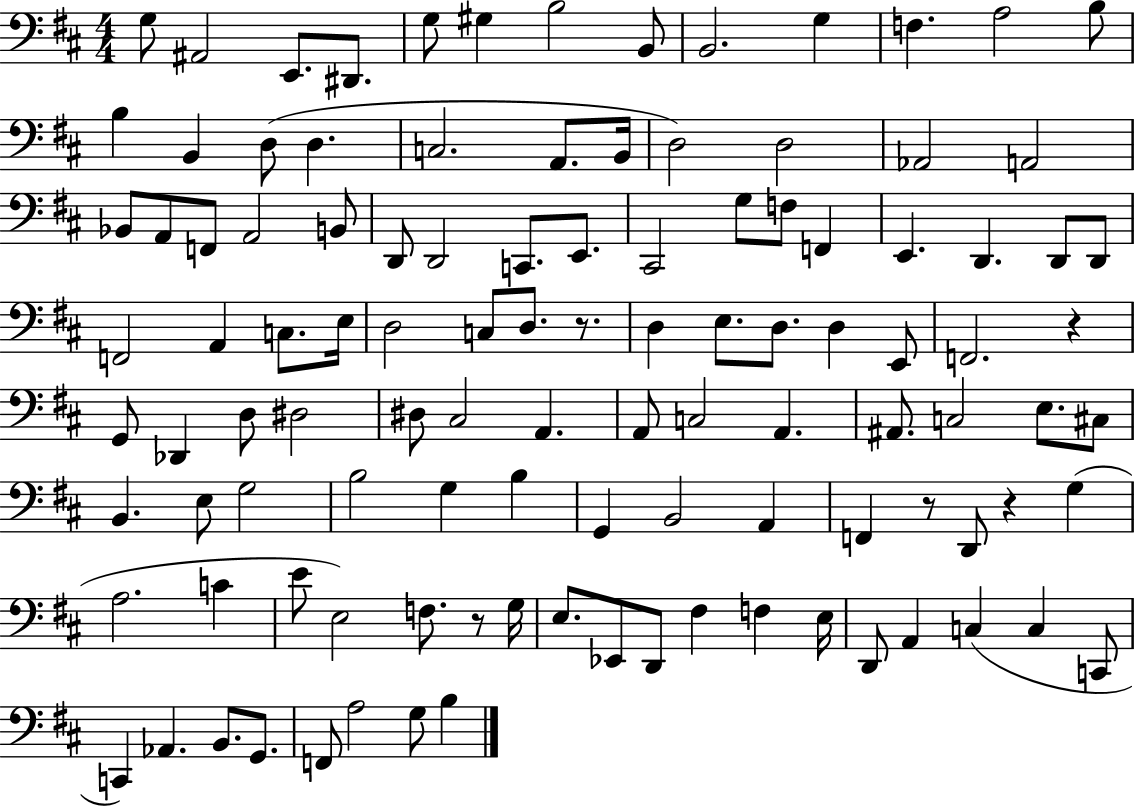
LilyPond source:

{
  \clef bass
  \numericTimeSignature
  \time 4/4
  \key d \major
  g8 ais,2 e,8. dis,8. | g8 gis4 b2 b,8 | b,2. g4 | f4. a2 b8 | \break b4 b,4 d8( d4. | c2. a,8. b,16 | d2) d2 | aes,2 a,2 | \break bes,8 a,8 f,8 a,2 b,8 | d,8 d,2 c,8. e,8. | cis,2 g8 f8 f,4 | e,4. d,4. d,8 d,8 | \break f,2 a,4 c8. e16 | d2 c8 d8. r8. | d4 e8. d8. d4 e,8 | f,2. r4 | \break g,8 des,4 d8 dis2 | dis8 cis2 a,4. | a,8 c2 a,4. | ais,8. c2 e8. cis8 | \break b,4. e8 g2 | b2 g4 b4 | g,4 b,2 a,4 | f,4 r8 d,8 r4 g4( | \break a2. c'4 | e'8 e2) f8. r8 g16 | e8. ees,8 d,8 fis4 f4 e16 | d,8 a,4 c4( c4 c,8 | \break c,4) aes,4. b,8. g,8. | f,8 a2 g8 b4 | \bar "|."
}